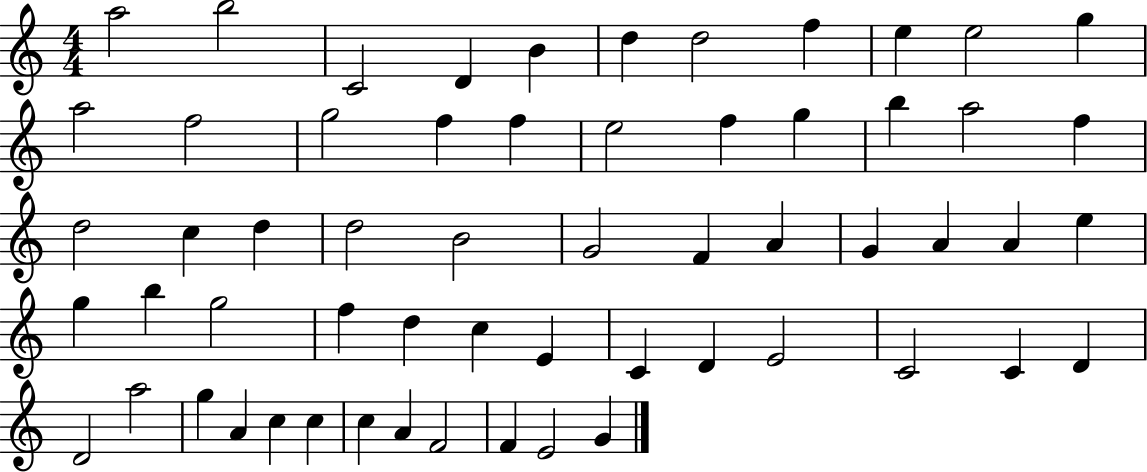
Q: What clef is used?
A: treble